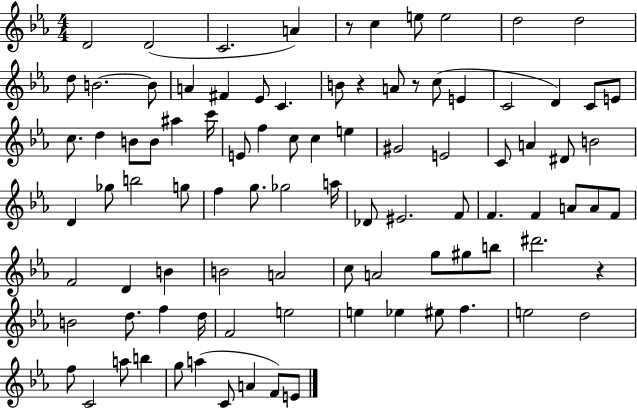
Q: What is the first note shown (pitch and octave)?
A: D4